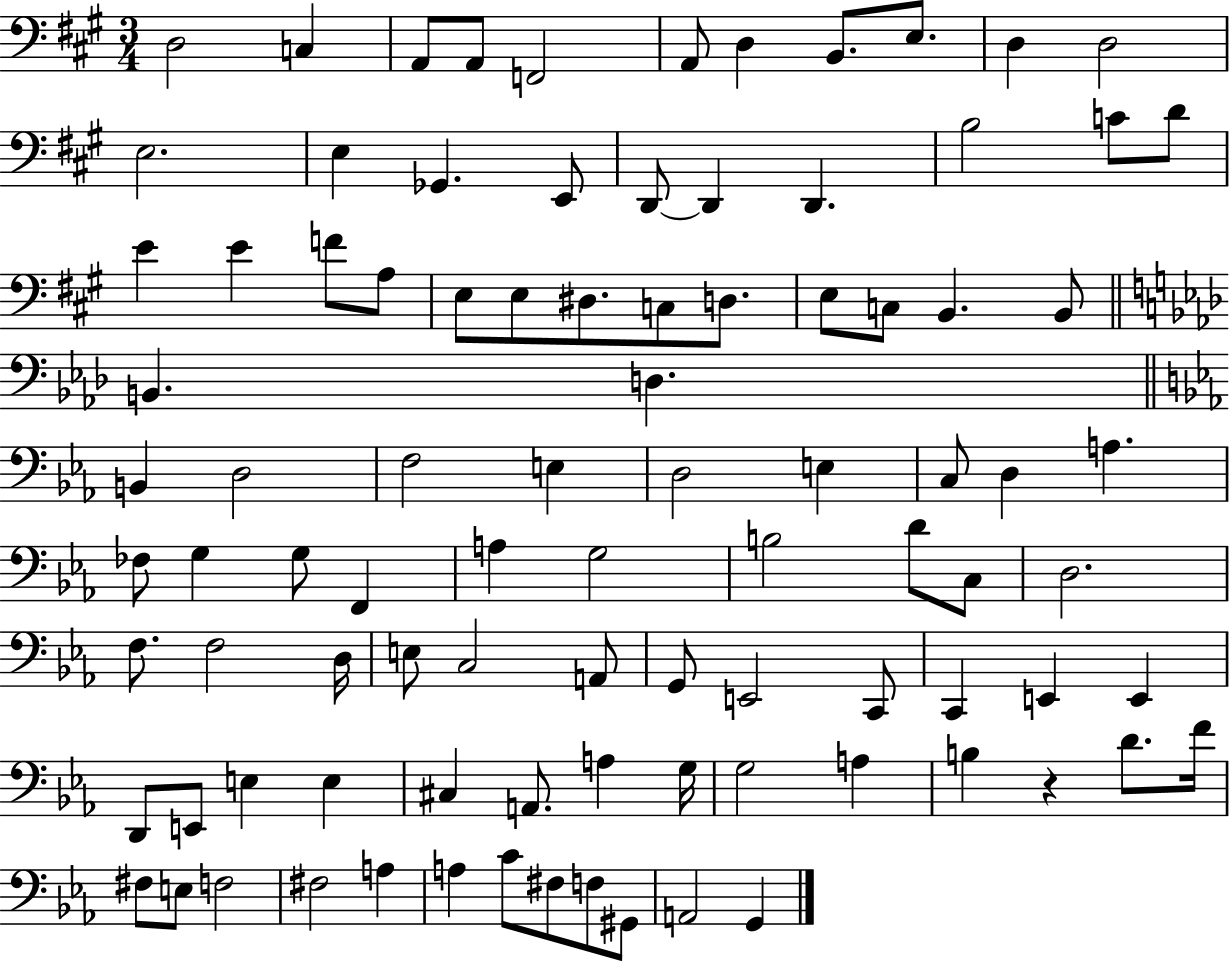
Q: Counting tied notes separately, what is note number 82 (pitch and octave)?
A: E3